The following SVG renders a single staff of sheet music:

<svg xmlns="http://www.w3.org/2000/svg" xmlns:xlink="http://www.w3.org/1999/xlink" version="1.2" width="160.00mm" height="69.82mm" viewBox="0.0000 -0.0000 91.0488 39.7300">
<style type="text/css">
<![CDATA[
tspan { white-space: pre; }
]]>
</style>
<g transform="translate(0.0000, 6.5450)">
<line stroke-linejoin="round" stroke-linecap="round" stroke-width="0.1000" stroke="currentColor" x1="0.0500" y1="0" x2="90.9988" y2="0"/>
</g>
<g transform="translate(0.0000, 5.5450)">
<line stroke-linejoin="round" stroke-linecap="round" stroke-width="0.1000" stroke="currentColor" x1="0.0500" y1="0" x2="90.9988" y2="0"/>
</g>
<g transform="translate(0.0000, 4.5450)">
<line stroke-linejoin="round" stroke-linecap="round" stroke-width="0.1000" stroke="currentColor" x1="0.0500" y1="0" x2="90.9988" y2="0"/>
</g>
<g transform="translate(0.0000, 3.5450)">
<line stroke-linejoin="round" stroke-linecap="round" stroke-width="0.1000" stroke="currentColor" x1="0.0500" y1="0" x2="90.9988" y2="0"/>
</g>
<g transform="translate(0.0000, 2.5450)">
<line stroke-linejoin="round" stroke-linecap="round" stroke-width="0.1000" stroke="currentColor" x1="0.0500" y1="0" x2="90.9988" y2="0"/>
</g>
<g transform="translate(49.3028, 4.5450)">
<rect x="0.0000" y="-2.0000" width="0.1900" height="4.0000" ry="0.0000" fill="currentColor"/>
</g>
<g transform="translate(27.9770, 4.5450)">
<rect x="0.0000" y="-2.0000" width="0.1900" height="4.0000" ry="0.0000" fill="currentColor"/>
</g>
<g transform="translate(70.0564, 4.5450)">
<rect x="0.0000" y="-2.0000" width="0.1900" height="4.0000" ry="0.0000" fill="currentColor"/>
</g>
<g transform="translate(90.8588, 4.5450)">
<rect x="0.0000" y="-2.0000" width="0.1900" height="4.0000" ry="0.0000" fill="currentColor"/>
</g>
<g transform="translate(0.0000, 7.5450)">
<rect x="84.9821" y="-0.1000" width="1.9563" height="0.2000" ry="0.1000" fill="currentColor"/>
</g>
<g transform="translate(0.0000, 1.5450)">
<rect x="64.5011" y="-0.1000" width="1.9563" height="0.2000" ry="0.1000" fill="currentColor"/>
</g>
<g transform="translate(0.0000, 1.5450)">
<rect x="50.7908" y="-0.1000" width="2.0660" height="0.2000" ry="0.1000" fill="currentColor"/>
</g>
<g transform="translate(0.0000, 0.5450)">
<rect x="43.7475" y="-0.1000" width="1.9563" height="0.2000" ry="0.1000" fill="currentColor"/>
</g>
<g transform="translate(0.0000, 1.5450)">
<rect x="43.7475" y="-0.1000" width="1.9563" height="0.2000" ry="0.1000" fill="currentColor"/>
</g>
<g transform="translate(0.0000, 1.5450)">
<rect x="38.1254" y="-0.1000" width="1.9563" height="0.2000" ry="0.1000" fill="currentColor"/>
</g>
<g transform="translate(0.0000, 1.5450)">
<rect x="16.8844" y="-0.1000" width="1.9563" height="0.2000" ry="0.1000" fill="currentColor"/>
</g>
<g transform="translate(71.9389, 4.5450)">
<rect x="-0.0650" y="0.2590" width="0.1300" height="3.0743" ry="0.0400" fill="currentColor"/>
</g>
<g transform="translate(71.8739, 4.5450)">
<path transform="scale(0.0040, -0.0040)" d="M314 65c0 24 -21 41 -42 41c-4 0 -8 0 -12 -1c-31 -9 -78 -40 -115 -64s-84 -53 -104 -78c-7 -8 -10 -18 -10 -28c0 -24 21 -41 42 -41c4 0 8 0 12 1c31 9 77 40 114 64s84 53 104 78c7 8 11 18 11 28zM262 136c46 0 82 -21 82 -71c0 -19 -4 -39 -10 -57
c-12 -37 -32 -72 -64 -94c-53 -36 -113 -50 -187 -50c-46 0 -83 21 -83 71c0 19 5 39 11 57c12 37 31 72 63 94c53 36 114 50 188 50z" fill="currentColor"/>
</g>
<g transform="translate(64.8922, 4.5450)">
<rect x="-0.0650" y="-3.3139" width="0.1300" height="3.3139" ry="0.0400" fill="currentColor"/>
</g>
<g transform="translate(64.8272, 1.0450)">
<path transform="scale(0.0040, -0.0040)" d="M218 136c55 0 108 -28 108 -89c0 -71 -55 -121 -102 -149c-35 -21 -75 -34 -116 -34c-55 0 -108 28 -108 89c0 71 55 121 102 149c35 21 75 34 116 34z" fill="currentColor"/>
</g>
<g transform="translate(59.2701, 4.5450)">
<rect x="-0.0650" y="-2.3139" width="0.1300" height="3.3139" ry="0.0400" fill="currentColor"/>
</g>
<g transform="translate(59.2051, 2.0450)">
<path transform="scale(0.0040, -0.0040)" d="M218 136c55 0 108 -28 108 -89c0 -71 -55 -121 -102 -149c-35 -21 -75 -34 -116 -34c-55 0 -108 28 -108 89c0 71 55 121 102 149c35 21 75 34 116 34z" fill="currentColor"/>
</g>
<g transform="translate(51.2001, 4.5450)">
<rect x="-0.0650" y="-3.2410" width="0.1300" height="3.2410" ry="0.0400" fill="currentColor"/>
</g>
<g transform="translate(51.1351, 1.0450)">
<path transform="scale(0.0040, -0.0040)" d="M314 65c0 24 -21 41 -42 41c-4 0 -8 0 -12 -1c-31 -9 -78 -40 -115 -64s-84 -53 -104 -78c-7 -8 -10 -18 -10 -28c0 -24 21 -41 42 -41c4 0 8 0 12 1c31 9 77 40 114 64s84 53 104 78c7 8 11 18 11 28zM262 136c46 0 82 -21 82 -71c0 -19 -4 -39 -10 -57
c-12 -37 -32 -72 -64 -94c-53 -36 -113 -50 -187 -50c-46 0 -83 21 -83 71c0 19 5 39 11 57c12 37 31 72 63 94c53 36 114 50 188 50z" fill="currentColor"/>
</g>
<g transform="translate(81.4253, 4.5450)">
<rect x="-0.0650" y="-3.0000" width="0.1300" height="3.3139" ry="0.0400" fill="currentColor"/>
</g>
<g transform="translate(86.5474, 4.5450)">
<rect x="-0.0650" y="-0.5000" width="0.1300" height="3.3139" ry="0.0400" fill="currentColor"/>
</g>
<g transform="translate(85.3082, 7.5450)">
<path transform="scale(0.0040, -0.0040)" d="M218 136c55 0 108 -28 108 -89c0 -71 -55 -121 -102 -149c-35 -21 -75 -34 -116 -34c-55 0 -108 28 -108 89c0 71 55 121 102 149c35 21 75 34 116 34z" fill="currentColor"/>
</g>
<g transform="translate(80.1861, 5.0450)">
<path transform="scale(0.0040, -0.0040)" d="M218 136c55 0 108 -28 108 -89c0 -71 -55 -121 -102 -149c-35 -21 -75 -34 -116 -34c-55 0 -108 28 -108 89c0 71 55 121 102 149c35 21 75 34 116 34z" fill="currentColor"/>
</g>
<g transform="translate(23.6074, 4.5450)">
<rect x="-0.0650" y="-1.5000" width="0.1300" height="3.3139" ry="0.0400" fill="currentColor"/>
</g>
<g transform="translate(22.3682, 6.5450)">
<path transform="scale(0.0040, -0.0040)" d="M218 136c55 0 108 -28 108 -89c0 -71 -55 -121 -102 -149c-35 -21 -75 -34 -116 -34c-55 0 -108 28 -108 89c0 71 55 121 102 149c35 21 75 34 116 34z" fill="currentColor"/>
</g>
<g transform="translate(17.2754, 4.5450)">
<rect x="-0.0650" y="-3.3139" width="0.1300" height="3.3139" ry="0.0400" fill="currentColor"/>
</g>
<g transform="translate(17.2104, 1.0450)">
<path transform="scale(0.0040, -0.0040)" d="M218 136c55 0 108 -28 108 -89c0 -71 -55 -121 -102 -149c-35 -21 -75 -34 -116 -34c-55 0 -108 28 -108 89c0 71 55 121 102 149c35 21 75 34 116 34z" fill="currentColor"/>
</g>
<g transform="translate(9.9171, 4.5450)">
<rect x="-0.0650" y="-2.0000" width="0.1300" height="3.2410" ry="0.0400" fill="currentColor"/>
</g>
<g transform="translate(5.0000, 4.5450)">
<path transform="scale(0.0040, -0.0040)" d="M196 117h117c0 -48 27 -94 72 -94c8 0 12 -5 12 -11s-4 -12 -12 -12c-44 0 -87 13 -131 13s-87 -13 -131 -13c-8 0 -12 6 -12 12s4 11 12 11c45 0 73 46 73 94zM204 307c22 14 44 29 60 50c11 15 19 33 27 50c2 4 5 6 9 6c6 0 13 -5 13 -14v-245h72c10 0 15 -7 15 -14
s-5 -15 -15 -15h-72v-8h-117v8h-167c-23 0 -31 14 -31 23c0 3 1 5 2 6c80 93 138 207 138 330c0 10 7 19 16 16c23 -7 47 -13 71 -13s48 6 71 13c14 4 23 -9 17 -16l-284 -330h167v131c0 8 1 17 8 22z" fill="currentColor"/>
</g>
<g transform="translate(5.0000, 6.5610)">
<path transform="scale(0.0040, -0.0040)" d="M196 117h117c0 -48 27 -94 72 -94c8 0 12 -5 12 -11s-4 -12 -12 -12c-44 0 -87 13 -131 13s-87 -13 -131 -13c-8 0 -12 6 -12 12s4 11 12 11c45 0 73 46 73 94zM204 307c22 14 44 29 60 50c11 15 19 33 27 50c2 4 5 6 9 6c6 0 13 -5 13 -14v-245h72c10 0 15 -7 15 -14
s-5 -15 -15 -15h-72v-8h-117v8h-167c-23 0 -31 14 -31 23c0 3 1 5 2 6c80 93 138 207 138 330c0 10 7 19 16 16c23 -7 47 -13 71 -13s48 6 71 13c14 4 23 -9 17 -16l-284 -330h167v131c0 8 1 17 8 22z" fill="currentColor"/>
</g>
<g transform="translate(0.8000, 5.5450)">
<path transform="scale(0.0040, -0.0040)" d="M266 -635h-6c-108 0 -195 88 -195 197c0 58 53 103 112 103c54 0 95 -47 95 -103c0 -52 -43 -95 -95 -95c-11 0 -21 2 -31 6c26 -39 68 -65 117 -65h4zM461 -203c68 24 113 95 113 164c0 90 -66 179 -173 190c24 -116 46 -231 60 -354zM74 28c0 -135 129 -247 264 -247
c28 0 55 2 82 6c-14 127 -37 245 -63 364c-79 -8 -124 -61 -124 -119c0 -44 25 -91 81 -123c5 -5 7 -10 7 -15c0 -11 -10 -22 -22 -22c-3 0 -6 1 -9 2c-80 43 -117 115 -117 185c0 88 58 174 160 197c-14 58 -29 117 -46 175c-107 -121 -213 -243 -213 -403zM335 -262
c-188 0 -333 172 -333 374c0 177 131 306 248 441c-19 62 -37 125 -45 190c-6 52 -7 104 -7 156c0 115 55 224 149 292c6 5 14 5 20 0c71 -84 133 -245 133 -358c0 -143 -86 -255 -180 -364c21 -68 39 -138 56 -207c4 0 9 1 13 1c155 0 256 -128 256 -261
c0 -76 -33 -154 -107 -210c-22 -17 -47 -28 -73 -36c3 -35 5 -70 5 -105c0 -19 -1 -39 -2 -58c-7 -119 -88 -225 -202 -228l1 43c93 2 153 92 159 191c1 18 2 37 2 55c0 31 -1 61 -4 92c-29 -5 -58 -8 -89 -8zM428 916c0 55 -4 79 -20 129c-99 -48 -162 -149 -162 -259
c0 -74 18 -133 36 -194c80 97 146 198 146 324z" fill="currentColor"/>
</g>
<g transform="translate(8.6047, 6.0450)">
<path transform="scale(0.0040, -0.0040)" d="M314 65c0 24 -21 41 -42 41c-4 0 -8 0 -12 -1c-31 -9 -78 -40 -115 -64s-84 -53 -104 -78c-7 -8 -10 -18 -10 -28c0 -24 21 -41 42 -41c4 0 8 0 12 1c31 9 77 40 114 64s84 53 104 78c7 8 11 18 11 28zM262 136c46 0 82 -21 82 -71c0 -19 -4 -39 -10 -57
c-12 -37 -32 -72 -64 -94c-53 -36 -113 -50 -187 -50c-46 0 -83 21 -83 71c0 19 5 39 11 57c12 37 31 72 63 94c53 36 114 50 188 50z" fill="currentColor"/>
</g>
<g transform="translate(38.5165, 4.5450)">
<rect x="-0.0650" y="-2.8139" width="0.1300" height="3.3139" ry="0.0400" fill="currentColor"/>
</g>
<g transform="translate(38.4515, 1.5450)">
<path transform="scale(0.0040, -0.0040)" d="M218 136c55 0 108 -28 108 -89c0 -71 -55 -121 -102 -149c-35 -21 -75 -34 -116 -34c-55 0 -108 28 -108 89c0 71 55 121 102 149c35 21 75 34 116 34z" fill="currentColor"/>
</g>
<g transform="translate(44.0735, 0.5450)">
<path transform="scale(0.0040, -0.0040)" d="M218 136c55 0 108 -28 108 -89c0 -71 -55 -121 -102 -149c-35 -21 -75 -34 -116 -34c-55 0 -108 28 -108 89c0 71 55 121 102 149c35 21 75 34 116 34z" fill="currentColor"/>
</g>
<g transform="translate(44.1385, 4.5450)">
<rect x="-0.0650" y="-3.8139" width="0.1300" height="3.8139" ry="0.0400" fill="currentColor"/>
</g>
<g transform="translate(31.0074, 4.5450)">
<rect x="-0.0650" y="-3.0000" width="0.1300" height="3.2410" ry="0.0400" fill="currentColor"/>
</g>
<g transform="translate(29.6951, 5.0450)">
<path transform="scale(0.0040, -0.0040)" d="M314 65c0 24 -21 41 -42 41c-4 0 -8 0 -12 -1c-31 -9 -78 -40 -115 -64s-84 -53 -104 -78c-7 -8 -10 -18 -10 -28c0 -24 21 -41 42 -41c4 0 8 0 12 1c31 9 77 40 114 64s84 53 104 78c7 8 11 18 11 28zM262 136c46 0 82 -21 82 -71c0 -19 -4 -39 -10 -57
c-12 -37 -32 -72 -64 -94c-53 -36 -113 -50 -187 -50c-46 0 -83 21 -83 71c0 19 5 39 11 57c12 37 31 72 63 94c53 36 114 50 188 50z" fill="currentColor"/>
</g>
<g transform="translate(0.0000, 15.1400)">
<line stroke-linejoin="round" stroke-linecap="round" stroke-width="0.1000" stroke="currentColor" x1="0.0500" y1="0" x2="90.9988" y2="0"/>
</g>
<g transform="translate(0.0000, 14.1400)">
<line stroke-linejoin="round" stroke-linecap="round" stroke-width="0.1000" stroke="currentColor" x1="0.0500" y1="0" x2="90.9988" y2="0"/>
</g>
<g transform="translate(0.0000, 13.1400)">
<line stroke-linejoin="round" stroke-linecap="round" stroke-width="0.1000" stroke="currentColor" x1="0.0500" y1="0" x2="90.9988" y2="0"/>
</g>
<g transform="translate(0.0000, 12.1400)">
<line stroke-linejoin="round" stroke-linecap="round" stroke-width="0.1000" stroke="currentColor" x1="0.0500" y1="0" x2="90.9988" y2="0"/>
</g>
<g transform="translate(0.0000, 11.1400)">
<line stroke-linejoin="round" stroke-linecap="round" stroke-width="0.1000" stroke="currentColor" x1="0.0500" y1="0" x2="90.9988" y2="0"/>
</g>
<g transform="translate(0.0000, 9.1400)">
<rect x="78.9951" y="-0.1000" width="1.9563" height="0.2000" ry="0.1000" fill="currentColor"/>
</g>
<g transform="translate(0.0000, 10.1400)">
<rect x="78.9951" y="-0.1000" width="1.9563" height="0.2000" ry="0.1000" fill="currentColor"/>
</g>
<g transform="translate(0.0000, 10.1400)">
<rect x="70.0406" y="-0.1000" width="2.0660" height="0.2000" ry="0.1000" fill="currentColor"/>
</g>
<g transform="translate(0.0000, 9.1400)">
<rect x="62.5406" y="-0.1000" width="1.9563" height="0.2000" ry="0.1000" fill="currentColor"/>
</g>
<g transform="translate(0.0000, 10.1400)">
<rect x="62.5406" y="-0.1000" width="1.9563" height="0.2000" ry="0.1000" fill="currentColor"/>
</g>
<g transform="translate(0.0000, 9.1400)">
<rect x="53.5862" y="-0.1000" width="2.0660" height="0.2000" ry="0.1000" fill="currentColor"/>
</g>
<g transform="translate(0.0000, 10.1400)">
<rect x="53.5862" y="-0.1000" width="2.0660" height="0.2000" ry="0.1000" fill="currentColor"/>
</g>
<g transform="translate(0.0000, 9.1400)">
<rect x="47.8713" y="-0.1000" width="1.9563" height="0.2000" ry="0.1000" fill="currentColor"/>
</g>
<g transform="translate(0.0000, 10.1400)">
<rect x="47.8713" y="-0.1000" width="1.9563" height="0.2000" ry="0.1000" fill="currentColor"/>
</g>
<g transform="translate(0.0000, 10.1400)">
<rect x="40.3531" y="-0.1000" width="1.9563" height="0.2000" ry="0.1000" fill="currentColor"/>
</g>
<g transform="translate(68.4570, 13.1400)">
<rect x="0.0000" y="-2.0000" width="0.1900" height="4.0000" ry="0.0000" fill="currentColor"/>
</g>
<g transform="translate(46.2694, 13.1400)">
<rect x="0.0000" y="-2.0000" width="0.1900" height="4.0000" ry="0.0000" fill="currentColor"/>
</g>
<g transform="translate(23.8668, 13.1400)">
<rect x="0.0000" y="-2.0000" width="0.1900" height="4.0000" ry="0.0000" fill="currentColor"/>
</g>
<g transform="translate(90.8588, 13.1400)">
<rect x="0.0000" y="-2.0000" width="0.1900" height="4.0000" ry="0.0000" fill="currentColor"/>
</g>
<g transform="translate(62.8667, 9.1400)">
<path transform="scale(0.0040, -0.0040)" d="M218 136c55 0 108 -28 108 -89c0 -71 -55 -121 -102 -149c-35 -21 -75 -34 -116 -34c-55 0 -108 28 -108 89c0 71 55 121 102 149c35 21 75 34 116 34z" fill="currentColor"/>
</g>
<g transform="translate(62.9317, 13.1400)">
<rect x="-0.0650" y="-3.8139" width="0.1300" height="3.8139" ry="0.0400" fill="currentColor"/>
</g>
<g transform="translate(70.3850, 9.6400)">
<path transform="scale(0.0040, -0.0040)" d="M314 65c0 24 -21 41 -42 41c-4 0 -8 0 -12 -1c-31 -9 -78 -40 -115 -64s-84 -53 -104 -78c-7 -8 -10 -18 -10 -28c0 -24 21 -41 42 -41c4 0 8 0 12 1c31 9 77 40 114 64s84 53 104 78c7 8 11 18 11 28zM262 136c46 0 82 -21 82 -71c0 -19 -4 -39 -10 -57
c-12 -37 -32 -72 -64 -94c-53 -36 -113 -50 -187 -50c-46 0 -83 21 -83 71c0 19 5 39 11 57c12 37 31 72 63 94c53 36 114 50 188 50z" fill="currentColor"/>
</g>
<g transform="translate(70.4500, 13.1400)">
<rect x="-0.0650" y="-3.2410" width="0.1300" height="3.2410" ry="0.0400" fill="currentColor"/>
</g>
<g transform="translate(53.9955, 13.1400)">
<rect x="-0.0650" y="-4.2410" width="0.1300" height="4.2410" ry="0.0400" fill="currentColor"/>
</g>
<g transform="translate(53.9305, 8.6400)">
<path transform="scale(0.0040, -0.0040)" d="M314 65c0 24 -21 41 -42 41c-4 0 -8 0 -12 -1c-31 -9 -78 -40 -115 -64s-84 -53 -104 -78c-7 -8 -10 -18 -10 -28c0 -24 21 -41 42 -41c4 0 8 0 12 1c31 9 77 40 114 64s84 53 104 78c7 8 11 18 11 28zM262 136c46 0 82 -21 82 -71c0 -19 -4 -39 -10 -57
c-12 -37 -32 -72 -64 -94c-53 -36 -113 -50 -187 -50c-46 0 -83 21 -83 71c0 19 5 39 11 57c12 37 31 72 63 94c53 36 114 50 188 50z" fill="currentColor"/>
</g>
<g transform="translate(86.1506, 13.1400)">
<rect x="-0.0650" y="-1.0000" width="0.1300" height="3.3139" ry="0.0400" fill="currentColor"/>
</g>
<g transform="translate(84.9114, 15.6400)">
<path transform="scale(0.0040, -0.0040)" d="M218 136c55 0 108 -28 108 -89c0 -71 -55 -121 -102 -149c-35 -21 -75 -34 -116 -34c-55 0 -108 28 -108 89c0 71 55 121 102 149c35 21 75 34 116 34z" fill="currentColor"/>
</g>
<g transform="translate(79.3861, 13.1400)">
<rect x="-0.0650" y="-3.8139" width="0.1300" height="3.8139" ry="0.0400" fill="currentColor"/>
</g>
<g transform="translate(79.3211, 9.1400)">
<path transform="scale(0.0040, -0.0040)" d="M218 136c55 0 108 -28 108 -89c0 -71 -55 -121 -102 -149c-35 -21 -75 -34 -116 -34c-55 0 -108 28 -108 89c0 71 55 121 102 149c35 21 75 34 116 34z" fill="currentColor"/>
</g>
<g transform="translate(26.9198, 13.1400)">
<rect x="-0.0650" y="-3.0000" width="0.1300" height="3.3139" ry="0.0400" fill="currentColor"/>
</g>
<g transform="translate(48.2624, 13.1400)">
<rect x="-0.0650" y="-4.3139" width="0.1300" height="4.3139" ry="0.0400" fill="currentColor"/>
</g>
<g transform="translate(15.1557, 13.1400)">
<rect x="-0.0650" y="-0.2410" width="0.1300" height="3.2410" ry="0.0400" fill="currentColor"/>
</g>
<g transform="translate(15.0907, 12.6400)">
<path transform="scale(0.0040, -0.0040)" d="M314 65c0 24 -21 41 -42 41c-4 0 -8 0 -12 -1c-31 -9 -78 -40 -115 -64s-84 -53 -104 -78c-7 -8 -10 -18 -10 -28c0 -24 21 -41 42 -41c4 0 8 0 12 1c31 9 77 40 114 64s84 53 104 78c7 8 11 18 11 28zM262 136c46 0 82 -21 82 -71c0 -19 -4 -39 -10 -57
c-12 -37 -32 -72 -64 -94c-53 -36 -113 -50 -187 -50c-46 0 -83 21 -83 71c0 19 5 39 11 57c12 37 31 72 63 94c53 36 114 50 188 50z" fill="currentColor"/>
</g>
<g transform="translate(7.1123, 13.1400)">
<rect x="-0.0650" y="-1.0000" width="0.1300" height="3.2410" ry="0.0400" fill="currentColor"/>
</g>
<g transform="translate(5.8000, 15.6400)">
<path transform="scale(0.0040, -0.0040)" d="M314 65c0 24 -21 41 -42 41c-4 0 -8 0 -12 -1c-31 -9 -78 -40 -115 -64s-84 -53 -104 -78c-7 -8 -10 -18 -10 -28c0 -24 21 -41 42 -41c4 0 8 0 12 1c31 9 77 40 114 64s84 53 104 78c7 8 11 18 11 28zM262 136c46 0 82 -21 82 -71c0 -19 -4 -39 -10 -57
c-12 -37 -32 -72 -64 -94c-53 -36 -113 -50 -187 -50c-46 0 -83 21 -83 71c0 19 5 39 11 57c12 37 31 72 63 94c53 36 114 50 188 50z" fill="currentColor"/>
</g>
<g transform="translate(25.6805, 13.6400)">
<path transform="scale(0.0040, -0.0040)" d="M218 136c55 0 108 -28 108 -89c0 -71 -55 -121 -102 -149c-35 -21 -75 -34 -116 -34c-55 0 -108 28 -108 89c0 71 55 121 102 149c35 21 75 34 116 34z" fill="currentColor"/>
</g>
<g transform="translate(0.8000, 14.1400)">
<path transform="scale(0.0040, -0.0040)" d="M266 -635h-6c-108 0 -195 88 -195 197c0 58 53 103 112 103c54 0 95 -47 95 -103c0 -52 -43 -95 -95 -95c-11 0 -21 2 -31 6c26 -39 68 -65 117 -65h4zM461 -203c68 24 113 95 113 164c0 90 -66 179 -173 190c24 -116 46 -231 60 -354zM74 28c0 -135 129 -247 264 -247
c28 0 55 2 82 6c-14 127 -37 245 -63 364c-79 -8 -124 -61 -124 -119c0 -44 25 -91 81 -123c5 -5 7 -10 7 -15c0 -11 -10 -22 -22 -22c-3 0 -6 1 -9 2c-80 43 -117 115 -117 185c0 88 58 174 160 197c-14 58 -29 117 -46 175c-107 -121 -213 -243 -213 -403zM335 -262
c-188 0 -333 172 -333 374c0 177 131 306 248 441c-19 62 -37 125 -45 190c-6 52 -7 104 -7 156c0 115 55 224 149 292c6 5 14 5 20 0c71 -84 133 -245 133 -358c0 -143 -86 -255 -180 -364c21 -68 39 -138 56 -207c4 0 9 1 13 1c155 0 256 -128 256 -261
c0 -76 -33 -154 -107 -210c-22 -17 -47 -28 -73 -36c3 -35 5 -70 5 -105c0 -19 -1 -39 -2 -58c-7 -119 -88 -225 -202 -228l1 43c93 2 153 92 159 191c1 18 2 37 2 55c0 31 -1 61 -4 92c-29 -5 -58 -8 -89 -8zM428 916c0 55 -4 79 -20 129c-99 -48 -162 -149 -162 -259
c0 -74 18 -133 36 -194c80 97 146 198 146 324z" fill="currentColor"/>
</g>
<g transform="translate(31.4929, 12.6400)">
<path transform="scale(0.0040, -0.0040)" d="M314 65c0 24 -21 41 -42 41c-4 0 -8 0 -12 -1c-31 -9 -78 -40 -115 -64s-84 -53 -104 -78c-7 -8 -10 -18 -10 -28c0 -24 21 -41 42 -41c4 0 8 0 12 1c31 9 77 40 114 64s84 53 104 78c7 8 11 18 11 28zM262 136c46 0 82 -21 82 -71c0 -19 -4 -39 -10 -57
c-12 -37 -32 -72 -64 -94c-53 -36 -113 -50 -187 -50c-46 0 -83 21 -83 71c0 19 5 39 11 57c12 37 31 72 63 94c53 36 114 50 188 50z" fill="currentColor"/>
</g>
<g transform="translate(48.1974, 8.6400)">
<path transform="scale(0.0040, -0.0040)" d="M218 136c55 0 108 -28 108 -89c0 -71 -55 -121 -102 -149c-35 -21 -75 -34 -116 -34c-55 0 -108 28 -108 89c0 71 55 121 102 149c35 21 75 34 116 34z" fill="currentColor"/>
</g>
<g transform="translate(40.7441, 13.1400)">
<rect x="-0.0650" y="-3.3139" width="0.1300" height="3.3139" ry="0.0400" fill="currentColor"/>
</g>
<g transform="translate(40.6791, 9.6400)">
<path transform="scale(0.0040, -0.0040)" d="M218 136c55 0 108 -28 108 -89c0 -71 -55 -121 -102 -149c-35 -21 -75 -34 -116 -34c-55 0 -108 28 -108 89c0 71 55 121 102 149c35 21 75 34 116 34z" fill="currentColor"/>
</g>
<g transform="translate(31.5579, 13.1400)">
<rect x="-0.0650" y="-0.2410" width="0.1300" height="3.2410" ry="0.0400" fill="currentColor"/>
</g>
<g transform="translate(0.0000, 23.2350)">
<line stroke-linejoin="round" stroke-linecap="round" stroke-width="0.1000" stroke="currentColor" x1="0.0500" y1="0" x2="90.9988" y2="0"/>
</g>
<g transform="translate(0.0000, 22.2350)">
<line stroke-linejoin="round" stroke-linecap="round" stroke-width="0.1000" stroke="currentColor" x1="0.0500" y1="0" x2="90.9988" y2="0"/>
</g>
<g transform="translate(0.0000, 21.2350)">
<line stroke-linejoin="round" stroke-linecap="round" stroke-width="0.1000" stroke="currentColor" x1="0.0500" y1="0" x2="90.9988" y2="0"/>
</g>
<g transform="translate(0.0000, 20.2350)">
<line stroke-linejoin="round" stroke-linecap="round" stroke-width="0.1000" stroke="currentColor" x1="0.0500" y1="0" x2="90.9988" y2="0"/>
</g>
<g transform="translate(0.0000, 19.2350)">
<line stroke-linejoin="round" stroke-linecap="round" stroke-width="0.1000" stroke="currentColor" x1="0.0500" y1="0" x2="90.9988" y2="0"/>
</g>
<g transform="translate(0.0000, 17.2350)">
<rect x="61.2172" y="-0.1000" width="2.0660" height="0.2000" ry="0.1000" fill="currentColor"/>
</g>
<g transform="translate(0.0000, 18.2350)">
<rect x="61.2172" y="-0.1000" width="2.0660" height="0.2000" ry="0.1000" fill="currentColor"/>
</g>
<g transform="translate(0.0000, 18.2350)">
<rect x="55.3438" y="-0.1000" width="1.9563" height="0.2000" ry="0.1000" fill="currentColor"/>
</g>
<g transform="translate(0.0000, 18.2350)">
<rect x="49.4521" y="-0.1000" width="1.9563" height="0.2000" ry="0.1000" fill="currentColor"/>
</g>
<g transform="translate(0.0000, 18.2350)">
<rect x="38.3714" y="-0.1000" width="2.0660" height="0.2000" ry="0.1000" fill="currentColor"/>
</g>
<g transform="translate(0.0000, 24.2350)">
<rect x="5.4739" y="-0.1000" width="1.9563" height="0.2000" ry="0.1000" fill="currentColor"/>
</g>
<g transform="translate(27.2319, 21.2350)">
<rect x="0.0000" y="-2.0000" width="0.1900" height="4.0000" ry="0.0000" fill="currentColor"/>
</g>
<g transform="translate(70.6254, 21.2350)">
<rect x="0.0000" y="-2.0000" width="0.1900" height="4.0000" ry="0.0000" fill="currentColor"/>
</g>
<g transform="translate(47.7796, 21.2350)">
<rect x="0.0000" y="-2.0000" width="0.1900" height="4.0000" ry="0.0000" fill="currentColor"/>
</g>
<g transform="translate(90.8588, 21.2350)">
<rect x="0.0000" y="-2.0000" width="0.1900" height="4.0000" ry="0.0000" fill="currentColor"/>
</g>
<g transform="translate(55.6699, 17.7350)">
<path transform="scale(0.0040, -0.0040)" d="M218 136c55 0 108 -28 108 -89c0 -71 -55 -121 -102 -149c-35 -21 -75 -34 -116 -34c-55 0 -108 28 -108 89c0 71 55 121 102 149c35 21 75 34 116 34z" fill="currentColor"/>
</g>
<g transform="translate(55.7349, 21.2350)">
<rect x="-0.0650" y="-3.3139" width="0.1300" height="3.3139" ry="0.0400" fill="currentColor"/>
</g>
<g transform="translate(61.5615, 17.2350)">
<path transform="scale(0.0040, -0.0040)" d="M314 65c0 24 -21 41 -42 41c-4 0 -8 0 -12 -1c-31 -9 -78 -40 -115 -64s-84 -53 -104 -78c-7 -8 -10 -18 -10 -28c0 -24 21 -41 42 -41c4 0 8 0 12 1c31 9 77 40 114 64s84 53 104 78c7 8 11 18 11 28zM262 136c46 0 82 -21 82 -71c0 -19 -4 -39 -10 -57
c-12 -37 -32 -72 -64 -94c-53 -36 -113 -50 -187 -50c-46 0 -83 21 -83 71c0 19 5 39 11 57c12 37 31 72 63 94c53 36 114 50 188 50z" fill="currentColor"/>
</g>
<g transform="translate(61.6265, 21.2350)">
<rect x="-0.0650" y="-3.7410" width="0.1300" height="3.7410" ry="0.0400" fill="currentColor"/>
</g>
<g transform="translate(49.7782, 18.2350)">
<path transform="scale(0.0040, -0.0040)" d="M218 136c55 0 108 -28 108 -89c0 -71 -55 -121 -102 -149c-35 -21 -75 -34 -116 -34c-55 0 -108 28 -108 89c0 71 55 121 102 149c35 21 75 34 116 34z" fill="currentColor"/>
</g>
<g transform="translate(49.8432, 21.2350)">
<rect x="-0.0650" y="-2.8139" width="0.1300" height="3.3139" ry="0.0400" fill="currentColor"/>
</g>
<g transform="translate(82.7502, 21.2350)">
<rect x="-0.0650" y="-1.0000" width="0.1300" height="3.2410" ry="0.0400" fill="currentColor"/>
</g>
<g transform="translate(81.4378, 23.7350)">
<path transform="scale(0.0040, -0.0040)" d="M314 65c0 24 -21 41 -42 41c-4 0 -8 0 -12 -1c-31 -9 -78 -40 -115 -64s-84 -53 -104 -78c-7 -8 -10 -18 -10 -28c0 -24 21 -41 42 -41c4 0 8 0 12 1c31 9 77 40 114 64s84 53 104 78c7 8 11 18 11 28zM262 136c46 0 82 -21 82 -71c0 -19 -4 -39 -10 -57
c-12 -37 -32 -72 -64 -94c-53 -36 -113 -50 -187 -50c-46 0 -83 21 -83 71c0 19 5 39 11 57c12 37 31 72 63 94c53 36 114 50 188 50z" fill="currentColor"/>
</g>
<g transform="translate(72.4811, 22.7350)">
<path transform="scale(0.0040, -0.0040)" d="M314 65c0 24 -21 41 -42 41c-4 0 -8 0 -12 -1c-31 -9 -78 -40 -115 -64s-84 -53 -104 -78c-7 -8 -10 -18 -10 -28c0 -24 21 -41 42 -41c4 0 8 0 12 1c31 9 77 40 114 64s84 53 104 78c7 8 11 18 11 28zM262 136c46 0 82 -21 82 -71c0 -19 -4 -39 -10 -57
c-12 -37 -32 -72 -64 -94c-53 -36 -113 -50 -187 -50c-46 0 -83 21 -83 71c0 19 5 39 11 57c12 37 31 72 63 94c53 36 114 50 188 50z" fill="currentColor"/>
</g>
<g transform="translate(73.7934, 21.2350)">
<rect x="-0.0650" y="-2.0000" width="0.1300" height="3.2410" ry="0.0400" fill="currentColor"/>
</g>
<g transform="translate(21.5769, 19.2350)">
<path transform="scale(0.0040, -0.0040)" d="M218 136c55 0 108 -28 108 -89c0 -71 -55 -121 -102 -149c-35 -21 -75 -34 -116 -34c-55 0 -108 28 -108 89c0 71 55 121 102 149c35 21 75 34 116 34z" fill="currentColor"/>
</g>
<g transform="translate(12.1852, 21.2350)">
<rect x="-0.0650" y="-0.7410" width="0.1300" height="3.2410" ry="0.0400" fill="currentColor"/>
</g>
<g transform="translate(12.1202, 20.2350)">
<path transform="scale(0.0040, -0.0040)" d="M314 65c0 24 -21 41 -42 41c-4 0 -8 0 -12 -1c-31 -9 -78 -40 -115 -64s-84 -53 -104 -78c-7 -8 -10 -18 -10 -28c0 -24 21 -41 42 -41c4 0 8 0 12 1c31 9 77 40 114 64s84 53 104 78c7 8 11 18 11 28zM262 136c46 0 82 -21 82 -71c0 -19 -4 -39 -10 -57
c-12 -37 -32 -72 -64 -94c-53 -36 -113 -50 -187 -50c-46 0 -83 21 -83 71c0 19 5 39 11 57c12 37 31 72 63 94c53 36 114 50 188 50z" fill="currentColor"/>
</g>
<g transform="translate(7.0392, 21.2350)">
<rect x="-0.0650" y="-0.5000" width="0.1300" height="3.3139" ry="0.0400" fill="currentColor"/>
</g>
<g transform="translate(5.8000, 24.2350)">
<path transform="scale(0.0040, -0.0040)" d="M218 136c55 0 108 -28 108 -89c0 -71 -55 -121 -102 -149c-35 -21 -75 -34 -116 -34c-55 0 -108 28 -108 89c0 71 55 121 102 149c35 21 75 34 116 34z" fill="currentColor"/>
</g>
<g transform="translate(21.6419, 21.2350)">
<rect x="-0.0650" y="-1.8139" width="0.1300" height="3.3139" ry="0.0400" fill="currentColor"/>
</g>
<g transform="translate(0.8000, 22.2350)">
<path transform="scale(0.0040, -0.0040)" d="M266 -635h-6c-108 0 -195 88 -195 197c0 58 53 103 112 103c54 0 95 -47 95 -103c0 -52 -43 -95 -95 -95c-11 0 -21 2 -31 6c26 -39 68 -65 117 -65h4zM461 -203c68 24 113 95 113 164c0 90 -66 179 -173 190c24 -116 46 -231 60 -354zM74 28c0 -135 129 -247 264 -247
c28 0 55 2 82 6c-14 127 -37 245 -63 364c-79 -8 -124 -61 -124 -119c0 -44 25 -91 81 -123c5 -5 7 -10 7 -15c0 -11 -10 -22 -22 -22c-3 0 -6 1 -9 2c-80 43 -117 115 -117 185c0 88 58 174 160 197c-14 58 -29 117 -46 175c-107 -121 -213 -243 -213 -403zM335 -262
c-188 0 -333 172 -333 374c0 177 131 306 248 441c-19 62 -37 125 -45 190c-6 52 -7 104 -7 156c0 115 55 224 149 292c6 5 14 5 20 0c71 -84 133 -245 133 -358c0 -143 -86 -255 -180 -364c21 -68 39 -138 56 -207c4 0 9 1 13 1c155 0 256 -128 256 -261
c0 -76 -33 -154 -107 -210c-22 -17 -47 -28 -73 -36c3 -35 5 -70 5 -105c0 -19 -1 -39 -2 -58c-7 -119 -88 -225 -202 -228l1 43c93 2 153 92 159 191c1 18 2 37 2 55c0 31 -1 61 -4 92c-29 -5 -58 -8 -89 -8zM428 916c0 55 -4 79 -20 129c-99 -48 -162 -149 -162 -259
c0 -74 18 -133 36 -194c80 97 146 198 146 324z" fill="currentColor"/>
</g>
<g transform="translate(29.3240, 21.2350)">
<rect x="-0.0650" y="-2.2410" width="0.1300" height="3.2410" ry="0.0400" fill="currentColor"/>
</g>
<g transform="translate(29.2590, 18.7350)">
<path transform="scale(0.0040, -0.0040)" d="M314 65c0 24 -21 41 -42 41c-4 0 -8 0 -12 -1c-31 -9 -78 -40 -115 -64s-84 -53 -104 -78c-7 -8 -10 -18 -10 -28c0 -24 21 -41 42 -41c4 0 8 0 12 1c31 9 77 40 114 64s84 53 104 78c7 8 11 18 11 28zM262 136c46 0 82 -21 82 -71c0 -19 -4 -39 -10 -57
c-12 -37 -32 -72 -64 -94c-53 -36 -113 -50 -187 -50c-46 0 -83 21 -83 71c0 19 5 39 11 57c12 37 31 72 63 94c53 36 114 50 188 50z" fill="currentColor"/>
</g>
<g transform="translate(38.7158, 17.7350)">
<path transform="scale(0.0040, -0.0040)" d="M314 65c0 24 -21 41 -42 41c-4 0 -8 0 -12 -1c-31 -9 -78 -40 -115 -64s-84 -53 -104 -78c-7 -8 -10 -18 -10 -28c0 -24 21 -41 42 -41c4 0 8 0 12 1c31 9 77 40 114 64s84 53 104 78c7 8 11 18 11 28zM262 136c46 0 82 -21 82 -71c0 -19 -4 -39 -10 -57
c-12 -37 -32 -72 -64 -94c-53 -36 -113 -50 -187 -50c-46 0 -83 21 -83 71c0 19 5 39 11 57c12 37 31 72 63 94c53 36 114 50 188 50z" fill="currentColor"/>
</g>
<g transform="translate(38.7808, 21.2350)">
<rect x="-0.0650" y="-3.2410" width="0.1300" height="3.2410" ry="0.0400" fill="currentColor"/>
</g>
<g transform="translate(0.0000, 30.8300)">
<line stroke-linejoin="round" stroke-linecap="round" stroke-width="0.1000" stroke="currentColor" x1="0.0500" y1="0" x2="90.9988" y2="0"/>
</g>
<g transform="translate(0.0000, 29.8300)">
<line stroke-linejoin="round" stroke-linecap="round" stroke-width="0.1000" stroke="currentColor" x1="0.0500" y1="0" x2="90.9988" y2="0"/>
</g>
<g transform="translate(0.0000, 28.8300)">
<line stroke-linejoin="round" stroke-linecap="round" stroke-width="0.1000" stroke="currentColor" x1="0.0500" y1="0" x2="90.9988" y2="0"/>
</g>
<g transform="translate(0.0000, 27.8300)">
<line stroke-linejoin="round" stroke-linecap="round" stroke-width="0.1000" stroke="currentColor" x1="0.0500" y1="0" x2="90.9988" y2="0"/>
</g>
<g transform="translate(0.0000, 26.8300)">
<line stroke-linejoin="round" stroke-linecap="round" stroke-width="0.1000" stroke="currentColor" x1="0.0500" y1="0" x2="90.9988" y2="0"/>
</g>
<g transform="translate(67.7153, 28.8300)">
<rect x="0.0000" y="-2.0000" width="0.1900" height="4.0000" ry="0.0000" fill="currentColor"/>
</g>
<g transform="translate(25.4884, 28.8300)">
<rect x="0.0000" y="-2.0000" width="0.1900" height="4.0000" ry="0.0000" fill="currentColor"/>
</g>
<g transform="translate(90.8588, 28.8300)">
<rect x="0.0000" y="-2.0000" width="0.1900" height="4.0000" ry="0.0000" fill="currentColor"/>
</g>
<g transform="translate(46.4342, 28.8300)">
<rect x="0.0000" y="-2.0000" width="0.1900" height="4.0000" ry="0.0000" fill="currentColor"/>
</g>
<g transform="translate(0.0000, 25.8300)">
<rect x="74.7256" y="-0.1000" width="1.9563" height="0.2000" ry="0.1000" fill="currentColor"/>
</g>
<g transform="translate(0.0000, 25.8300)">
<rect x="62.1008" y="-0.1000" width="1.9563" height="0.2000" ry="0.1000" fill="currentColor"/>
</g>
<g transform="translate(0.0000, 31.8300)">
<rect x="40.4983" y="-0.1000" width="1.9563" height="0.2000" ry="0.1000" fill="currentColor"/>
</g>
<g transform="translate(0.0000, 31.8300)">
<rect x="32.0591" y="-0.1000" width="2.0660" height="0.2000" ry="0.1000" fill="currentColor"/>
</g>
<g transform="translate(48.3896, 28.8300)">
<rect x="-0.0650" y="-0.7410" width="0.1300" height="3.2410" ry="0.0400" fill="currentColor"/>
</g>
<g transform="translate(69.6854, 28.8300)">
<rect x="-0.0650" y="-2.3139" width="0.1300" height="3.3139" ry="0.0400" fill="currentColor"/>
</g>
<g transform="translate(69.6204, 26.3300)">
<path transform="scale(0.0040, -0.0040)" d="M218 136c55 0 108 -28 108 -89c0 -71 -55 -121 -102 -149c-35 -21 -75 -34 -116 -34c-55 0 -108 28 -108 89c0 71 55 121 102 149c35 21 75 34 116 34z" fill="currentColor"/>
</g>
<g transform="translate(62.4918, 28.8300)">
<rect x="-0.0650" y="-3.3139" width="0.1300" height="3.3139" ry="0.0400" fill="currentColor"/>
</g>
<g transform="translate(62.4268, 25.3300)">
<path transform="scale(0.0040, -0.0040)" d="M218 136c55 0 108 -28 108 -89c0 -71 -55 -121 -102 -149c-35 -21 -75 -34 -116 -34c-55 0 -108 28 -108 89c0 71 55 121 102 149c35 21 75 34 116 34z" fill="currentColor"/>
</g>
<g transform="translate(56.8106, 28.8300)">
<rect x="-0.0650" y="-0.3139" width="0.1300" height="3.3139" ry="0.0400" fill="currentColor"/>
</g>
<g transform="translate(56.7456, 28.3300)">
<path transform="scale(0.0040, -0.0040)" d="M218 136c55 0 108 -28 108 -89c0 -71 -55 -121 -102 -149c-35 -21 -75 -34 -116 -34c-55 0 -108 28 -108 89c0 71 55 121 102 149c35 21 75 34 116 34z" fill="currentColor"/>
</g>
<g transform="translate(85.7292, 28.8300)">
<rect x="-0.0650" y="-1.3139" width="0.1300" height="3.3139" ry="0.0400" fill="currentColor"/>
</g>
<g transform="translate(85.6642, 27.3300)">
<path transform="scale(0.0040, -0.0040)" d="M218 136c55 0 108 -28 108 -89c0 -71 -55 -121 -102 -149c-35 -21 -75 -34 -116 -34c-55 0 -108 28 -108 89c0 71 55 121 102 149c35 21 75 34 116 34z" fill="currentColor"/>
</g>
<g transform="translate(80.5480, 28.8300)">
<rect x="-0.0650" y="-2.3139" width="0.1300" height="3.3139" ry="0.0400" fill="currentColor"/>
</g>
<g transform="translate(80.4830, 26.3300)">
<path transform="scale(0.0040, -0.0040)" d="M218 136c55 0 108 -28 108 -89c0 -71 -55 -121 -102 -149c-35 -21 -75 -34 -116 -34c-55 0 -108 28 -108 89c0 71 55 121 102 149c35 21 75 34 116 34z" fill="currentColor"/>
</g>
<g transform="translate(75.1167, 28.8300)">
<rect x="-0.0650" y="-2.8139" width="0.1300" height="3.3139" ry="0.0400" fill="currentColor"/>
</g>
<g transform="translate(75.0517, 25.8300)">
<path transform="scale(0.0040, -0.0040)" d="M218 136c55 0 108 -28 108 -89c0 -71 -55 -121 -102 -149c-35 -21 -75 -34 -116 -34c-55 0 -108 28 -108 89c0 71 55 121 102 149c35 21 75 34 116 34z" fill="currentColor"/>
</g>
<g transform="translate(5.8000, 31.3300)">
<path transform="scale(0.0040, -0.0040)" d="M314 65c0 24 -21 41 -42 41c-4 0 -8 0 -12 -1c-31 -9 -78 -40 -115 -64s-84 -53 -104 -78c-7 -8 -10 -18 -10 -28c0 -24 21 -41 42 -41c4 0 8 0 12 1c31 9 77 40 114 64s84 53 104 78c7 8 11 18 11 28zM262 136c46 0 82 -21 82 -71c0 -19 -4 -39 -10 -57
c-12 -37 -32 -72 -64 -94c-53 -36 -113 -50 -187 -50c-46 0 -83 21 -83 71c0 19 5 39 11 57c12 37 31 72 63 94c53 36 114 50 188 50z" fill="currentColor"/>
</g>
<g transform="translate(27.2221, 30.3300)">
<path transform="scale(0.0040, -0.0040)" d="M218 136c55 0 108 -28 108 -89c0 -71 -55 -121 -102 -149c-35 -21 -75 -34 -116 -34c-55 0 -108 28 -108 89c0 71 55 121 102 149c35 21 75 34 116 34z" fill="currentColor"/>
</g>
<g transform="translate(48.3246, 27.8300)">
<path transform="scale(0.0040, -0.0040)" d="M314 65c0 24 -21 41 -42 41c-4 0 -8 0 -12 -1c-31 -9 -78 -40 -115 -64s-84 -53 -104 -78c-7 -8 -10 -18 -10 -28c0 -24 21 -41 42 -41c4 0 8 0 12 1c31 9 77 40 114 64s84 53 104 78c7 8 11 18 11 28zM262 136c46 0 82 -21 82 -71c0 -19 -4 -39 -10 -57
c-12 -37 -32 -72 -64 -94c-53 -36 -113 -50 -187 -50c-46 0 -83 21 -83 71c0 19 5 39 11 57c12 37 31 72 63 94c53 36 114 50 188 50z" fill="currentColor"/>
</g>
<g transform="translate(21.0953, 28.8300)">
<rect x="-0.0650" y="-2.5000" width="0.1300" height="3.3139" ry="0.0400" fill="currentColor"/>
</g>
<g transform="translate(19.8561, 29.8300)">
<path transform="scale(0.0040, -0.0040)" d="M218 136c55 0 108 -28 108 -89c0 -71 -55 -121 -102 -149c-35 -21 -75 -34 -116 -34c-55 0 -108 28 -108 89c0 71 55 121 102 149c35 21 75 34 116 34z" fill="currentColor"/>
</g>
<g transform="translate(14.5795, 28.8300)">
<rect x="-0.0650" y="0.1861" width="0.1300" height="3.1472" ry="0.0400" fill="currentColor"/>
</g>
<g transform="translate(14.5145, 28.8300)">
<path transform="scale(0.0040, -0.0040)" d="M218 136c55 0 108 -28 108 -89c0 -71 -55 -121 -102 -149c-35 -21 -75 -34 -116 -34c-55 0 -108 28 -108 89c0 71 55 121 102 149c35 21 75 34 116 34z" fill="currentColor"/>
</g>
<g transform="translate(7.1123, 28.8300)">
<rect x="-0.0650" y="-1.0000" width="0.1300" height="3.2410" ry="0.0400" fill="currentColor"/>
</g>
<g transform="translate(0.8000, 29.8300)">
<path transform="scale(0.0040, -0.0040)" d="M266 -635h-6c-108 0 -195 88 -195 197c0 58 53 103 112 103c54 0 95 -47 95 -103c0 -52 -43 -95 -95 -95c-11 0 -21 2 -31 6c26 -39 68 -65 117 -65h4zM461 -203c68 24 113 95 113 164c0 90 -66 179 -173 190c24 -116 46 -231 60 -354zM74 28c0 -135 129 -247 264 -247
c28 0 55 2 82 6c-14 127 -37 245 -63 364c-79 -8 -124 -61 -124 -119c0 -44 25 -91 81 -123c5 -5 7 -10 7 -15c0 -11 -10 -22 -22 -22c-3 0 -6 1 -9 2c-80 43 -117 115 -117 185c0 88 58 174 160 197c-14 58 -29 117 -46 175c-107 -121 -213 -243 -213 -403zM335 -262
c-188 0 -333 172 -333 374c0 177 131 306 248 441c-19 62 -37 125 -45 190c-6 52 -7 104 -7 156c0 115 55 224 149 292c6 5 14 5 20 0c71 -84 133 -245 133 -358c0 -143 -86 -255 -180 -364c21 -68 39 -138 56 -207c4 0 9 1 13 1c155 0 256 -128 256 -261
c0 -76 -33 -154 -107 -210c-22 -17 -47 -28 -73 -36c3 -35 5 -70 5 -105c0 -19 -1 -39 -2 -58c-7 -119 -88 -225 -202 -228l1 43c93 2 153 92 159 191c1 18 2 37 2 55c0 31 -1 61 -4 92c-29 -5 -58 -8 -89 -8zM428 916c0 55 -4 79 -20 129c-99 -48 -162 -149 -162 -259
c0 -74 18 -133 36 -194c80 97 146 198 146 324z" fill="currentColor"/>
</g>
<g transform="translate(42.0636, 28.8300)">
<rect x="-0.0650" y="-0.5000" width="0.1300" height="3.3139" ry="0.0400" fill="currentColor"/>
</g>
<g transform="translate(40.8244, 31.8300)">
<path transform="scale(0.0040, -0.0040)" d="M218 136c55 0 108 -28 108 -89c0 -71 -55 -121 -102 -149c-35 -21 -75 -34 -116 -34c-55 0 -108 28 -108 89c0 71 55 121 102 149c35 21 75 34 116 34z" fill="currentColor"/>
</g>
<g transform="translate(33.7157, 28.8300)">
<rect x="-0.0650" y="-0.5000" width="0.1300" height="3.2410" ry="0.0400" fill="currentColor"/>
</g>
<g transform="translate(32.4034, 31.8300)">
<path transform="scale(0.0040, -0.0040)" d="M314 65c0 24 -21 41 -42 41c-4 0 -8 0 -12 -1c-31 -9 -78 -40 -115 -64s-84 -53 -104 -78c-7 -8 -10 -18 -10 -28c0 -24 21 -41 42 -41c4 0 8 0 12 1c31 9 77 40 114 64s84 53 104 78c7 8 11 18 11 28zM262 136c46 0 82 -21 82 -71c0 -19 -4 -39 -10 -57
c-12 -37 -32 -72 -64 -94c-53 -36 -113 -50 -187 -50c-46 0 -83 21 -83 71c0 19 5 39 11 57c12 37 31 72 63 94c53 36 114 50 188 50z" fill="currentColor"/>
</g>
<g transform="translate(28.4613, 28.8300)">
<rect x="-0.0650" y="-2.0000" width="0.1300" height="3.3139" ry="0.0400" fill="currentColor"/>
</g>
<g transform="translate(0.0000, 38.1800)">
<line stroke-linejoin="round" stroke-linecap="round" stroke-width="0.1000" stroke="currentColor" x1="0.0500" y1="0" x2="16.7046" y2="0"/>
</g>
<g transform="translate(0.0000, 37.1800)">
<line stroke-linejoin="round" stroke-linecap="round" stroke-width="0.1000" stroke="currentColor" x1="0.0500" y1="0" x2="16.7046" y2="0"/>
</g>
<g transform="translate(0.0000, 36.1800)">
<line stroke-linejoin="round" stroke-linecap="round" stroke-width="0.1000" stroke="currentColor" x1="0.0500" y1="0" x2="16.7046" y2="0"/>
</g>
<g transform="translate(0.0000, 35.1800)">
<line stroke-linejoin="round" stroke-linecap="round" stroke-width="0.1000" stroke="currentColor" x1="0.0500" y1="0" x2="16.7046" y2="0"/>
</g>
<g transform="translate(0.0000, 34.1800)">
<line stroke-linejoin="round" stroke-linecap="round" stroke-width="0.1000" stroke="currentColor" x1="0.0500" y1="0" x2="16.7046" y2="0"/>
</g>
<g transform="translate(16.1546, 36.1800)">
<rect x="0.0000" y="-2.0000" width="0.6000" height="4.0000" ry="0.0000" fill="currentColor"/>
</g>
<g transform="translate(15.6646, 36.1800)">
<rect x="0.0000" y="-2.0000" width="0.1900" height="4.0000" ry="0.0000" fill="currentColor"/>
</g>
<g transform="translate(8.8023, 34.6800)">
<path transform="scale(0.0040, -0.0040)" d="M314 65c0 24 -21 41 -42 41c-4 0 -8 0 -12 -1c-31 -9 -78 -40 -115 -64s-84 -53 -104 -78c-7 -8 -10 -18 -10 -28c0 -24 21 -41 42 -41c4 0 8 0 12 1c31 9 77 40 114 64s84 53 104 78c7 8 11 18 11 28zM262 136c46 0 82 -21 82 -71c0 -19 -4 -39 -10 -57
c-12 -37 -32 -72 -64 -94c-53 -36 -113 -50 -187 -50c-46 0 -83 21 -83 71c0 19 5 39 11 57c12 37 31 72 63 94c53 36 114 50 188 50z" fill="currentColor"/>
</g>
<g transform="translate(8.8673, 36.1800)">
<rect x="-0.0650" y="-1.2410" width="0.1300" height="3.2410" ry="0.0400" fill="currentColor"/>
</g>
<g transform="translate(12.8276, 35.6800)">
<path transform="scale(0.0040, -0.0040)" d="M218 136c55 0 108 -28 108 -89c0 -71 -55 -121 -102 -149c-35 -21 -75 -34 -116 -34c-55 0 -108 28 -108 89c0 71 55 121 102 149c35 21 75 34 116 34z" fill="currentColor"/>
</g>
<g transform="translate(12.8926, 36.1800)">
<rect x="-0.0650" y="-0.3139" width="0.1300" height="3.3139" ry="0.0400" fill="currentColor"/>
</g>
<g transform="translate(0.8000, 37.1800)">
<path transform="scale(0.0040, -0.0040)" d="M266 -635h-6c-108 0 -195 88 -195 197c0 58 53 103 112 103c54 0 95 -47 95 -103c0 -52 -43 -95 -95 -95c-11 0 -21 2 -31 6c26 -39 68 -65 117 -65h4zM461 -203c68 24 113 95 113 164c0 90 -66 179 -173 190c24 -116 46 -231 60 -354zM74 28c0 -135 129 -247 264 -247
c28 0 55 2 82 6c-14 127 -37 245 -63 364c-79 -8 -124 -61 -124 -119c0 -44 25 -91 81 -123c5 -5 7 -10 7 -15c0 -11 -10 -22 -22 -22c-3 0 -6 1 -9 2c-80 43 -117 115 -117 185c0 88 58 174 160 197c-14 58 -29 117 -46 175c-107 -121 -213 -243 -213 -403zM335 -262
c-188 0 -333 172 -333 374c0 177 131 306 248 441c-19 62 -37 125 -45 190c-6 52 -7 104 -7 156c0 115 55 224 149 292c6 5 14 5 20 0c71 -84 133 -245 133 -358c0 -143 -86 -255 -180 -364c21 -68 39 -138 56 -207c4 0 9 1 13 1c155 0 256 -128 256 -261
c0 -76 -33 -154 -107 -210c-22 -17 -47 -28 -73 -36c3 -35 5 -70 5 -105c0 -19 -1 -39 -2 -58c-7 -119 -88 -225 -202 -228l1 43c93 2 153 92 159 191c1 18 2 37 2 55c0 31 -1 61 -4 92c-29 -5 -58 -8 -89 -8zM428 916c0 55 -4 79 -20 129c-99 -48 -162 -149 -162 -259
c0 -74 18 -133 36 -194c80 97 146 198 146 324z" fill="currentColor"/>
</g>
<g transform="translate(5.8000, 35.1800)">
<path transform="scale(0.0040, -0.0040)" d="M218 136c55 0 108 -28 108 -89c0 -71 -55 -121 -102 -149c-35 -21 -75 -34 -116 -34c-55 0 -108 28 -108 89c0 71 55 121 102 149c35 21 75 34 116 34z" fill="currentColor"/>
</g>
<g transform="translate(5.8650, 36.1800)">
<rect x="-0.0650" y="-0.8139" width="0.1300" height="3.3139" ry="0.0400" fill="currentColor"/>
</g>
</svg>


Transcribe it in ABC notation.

X:1
T:
M:4/4
L:1/8
K:C
F4 b2 E2 | A4 a2 c'2 | b4 g2 b2 | B4 A2 C2 |
D4 c4 | A2 c4 b2 | d'2 d'4 c'2 | b4 c'2 D2 |
C2 d4 f2 | g4 b4 | a2 b2 c'4 | F4 D4 |
D4 B2 G2 | F2 C4 C2 | d4 c2 b2 | g2 a2 g2 e2 |
d2 e4 c2 |]